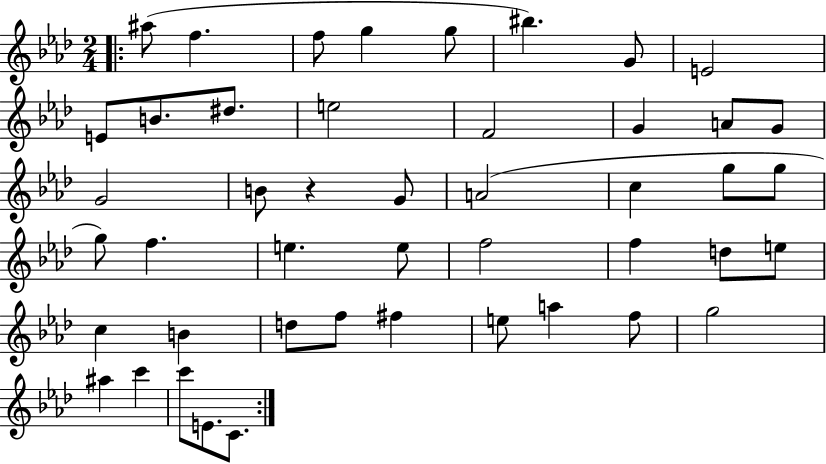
{
  \clef treble
  \numericTimeSignature
  \time 2/4
  \key aes \major
  \repeat volta 2 { \bar ".|:" ais''8( f''4. | f''8 g''4 g''8 | bis''4.) g'8 | e'2 | \break e'8 b'8. dis''8. | e''2 | f'2 | g'4 a'8 g'8 | \break g'2 | b'8 r4 g'8 | a'2( | c''4 g''8 g''8 | \break g''8) f''4. | e''4. e''8 | f''2 | f''4 d''8 e''8 | \break c''4 b'4 | d''8 f''8 fis''4 | e''8 a''4 f''8 | g''2 | \break ais''4 c'''4 | c'''8 e'8. c'8. | }
}